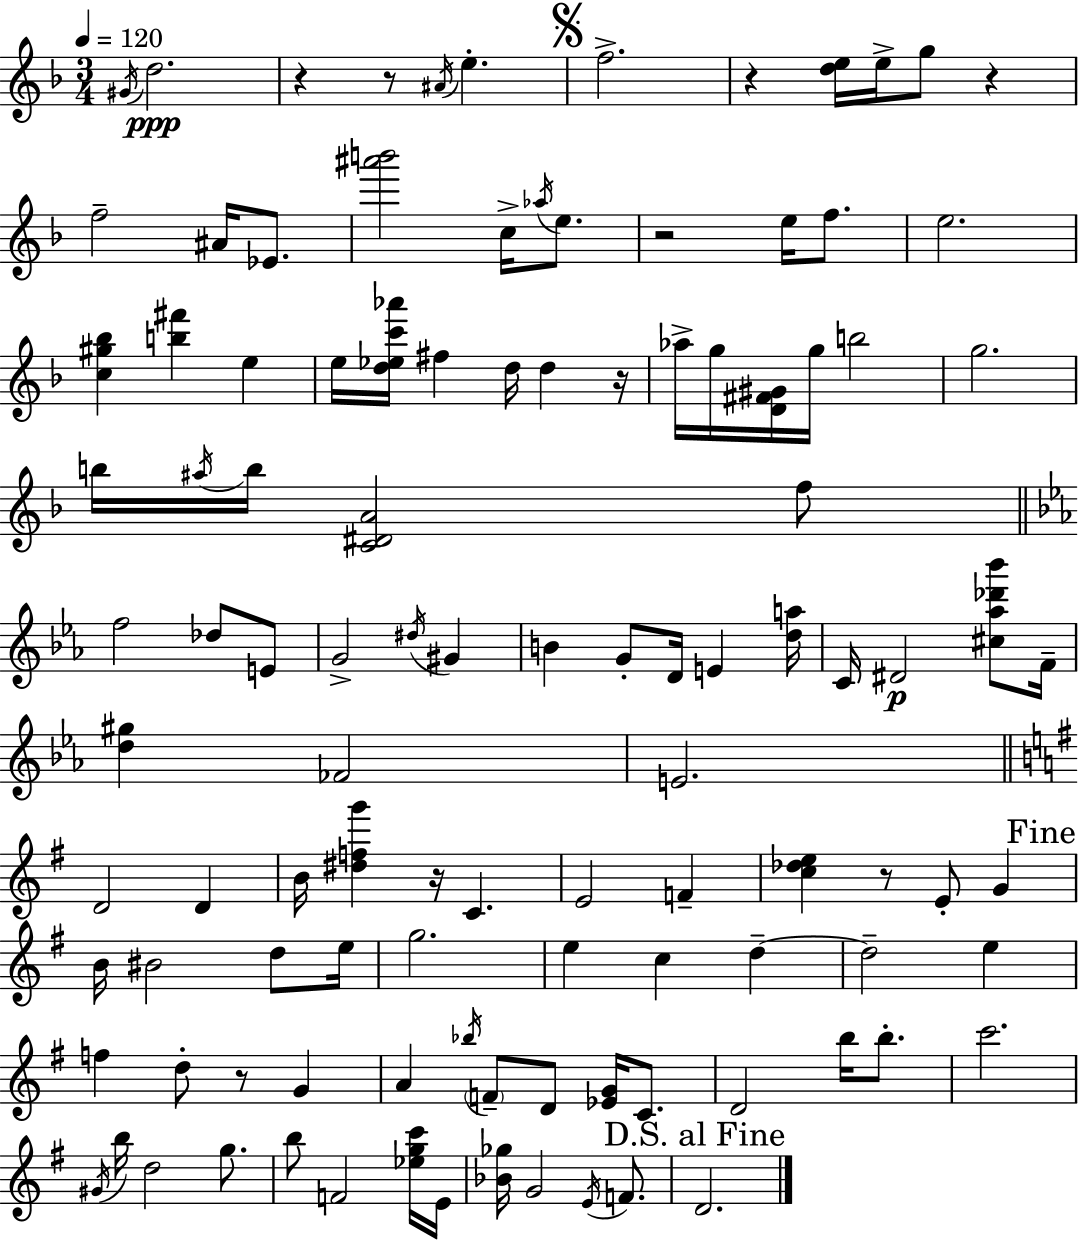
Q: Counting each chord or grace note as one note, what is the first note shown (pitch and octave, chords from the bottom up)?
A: G#4